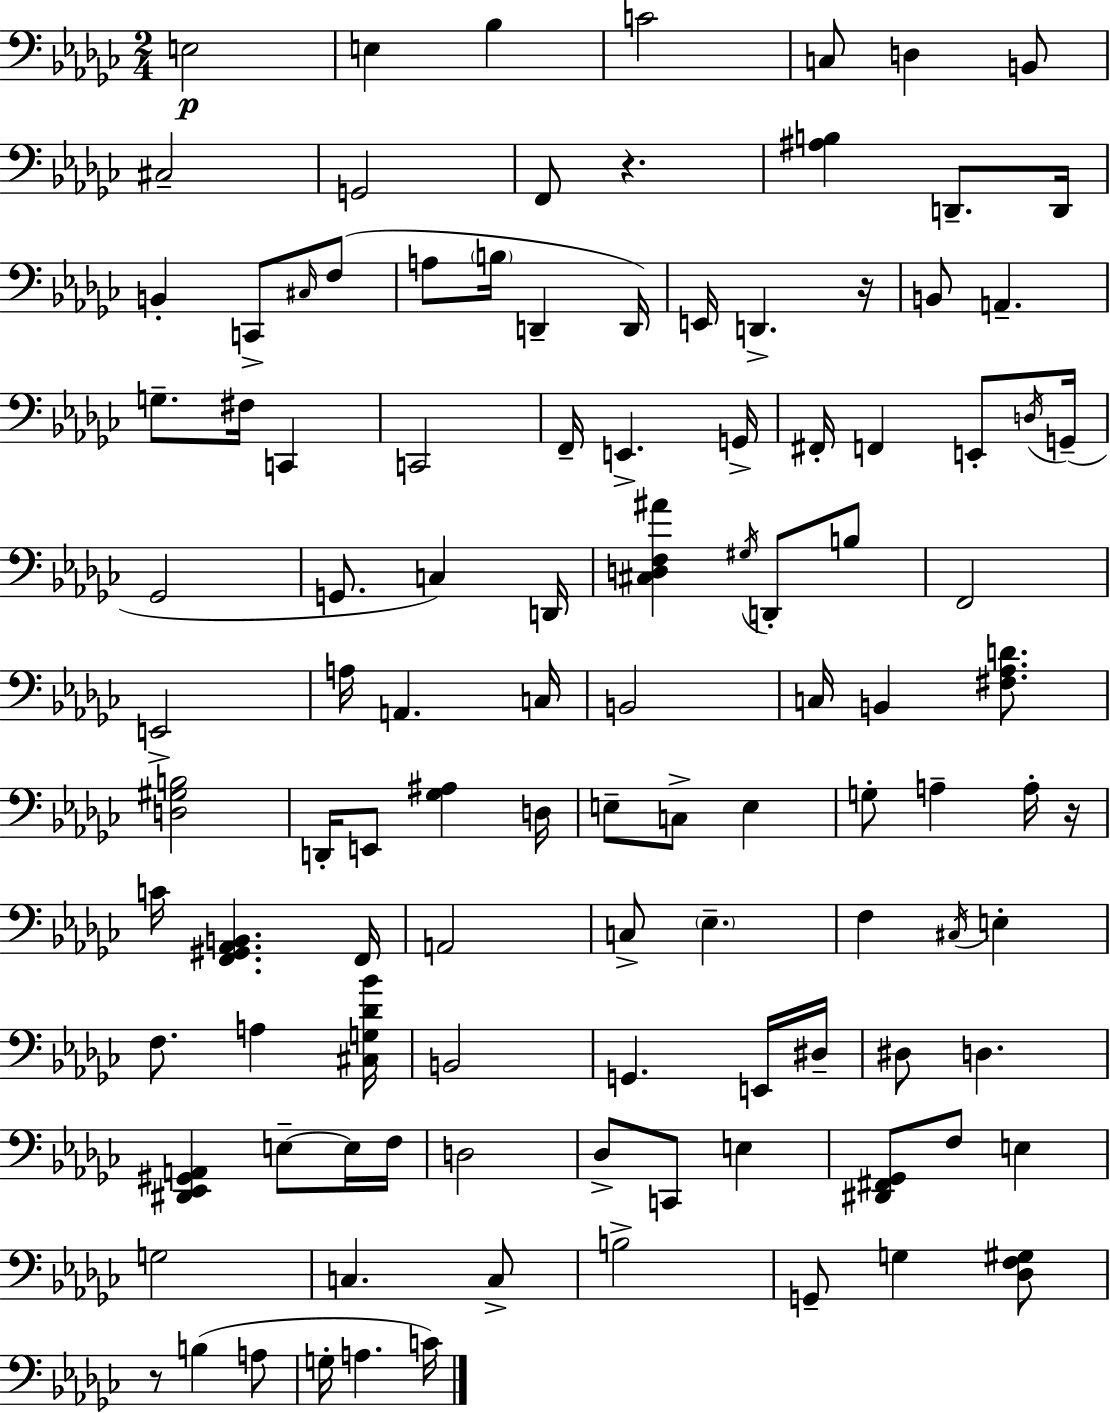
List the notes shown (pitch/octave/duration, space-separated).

E3/h E3/q Bb3/q C4/h C3/e D3/q B2/e C#3/h G2/h F2/e R/q. [A#3,B3]/q D2/e. D2/s B2/q C2/e {C#3/s} F3/e A3/e B3/s D2/q D2/s E2/s D2/q. R/s B2/e A2/q. G3/e. F#3/s C2/q C2/h F2/s E2/q. G2/s F#2/s F2/q E2/e {D3/s} G2/s Gb2/h G2/e. C3/q D2/s [C#3,D3,F3,A#4]/q {G#3/s} D2/e B3/e F2/h E2/h A3/s A2/q. C3/s B2/h C3/s B2/q [F#3,Ab3,D4]/e. [D3,G#3,B3]/h D2/s E2/e [Gb3,A#3]/q D3/s E3/e C3/e E3/q G3/e A3/q A3/s R/s C4/s [F2,G#2,Ab2,B2]/q. F2/s A2/h C3/e Eb3/q. F3/q {C#3/s} E3/q F3/e. A3/q [C#3,G3,Db4,Bb4]/s B2/h G2/q. E2/s D#3/s D#3/e D3/q. [D#2,Eb2,G#2,A2]/q E3/e E3/s F3/s D3/h Db3/e C2/e E3/q [D#2,F#2,Gb2]/e F3/e E3/q G3/h C3/q. C3/e B3/h G2/e G3/q [Db3,F3,G#3]/e R/e B3/q A3/e G3/s A3/q. C4/s